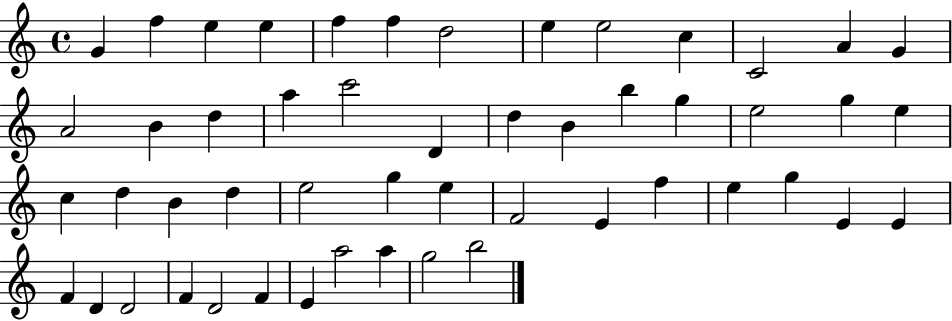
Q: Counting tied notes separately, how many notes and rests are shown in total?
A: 51